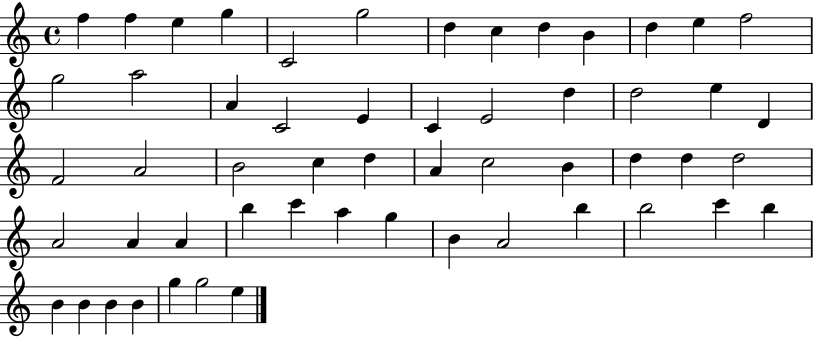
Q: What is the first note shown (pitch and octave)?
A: F5